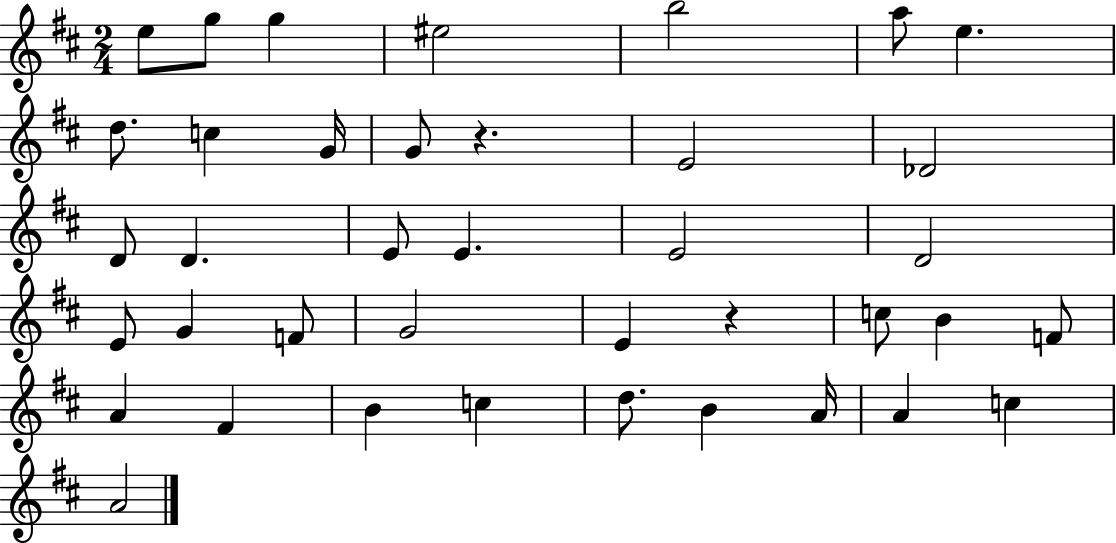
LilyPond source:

{
  \clef treble
  \numericTimeSignature
  \time 2/4
  \key d \major
  e''8 g''8 g''4 | eis''2 | b''2 | a''8 e''4. | \break d''8. c''4 g'16 | g'8 r4. | e'2 | des'2 | \break d'8 d'4. | e'8 e'4. | e'2 | d'2 | \break e'8 g'4 f'8 | g'2 | e'4 r4 | c''8 b'4 f'8 | \break a'4 fis'4 | b'4 c''4 | d''8. b'4 a'16 | a'4 c''4 | \break a'2 | \bar "|."
}